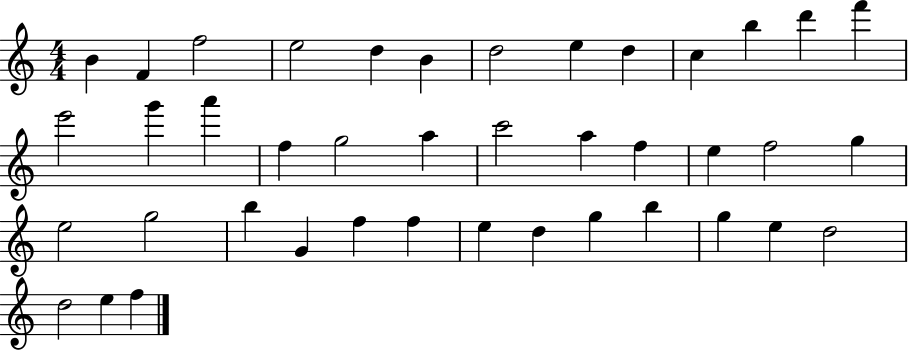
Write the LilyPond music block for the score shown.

{
  \clef treble
  \numericTimeSignature
  \time 4/4
  \key c \major
  b'4 f'4 f''2 | e''2 d''4 b'4 | d''2 e''4 d''4 | c''4 b''4 d'''4 f'''4 | \break e'''2 g'''4 a'''4 | f''4 g''2 a''4 | c'''2 a''4 f''4 | e''4 f''2 g''4 | \break e''2 g''2 | b''4 g'4 f''4 f''4 | e''4 d''4 g''4 b''4 | g''4 e''4 d''2 | \break d''2 e''4 f''4 | \bar "|."
}